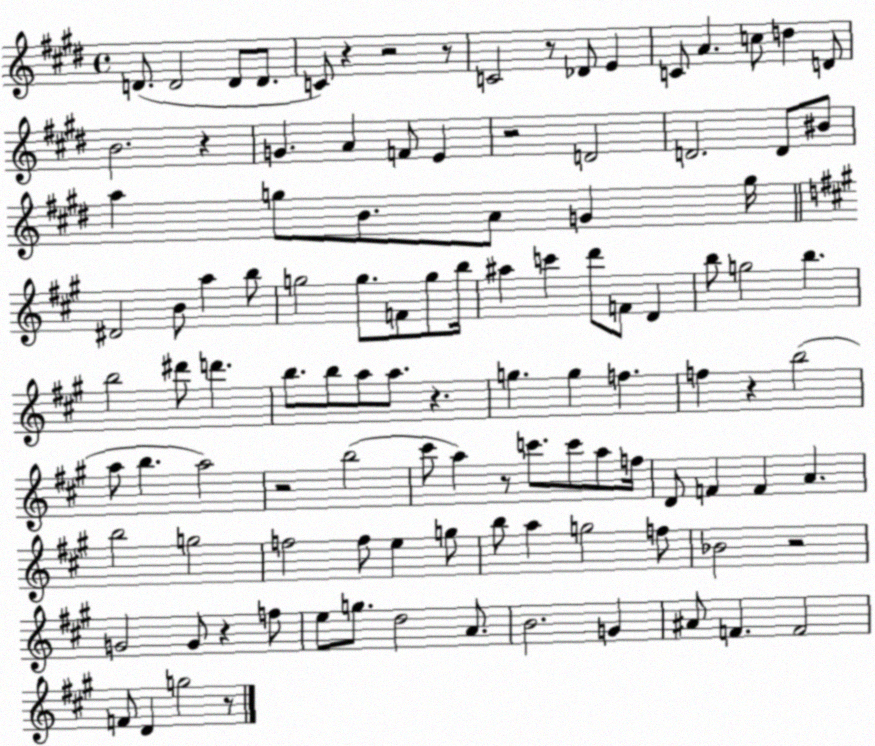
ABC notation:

X:1
T:
M:C
L:1/8
K:E
(=D3/2 =D4 =D =D3/2 | =C) z2 z4 z | =C4 z _D E2 | =C A3 =c =d2 =D |
B6 z2 | =G3 A2 =F E2 | z4 =D4 | =D6 =D ^B |
a2 =g B3/2 A =G2 =g/2 ||
K:A
^D4 B a2 b | =g4 =g3/2 =F =g b/2 | ^a2 =c'2 d' =F D2 | b =g4 b3 |
b4 ^d' =d'3 | b3/2 b a a3/2 z3 | =g3 =g2 =f3 | =f2 z2 (b4 |
a b3 a4) | z4 (b4 | c' a2) z =c'3/2 =c' a =f/2 | D =F2 =F2 A3 |
b4 =g4 | =f4 =f e2 =g | b a2 =g4 =f | _B4 z4 |
=G4 =G z2 =f | e =g3/2 d4 A3/2 | B6 =G2 | ^A =F3 =F4 |
=F D2 =g4 z |]